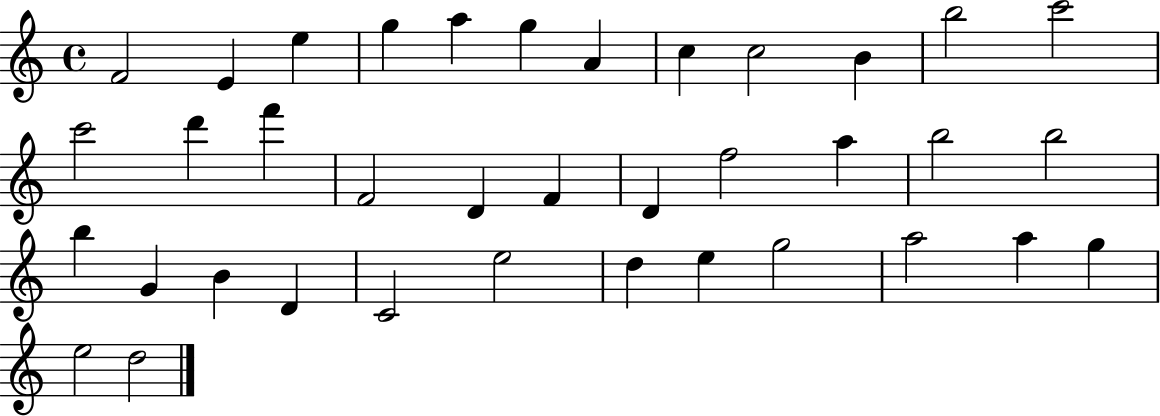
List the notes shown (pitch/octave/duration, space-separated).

F4/h E4/q E5/q G5/q A5/q G5/q A4/q C5/q C5/h B4/q B5/h C6/h C6/h D6/q F6/q F4/h D4/q F4/q D4/q F5/h A5/q B5/h B5/h B5/q G4/q B4/q D4/q C4/h E5/h D5/q E5/q G5/h A5/h A5/q G5/q E5/h D5/h